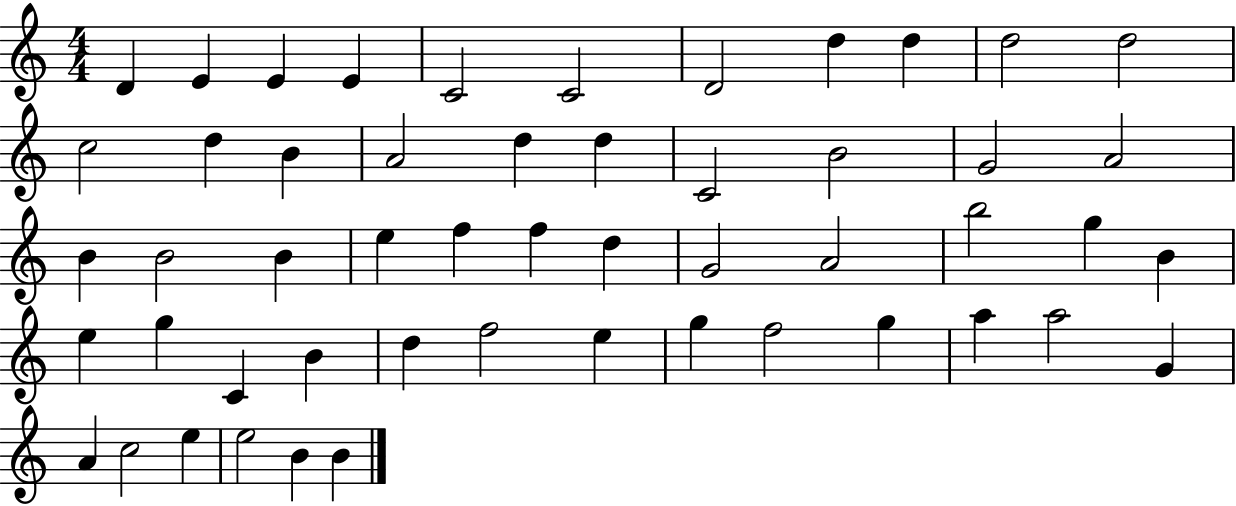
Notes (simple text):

D4/q E4/q E4/q E4/q C4/h C4/h D4/h D5/q D5/q D5/h D5/h C5/h D5/q B4/q A4/h D5/q D5/q C4/h B4/h G4/h A4/h B4/q B4/h B4/q E5/q F5/q F5/q D5/q G4/h A4/h B5/h G5/q B4/q E5/q G5/q C4/q B4/q D5/q F5/h E5/q G5/q F5/h G5/q A5/q A5/h G4/q A4/q C5/h E5/q E5/h B4/q B4/q